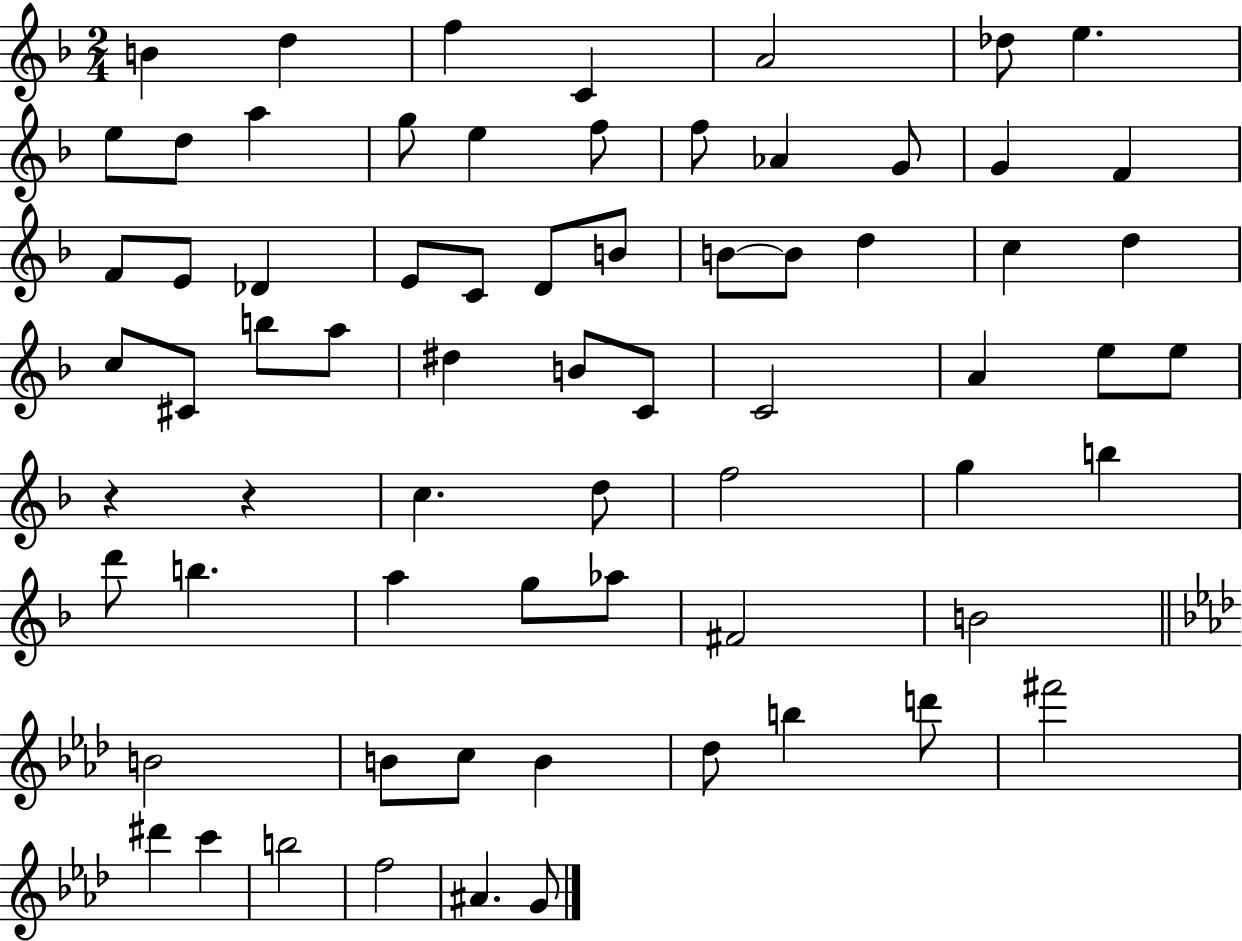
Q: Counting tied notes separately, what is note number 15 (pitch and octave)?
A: Ab4